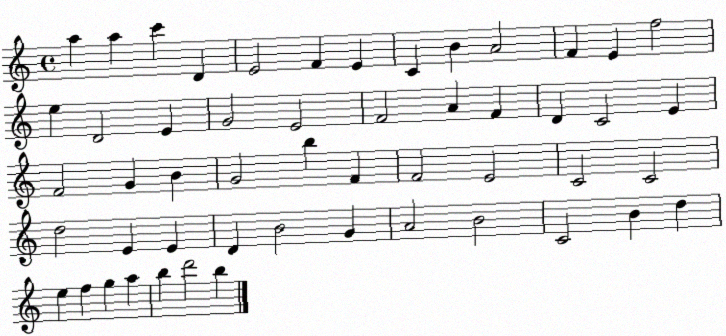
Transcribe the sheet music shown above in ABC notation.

X:1
T:
M:C
L:1/8
K:C
a2 a2 c'2 D2 | E4 F2 E2 | C2 B2 A4 | F2 E2 f4 |
e2 D4 E2 | G4 E4 | F4 A2 F2 | D2 C4 E2 |
F4 G2 B2 | G4 b2 F2 | F4 E4 | C4 C4 |
d4 E2 E2 | D2 B4 G2 | A4 B4 | C4 B2 d2 |
e2 f2 g2 a2 | b2 d'4 b2 |]